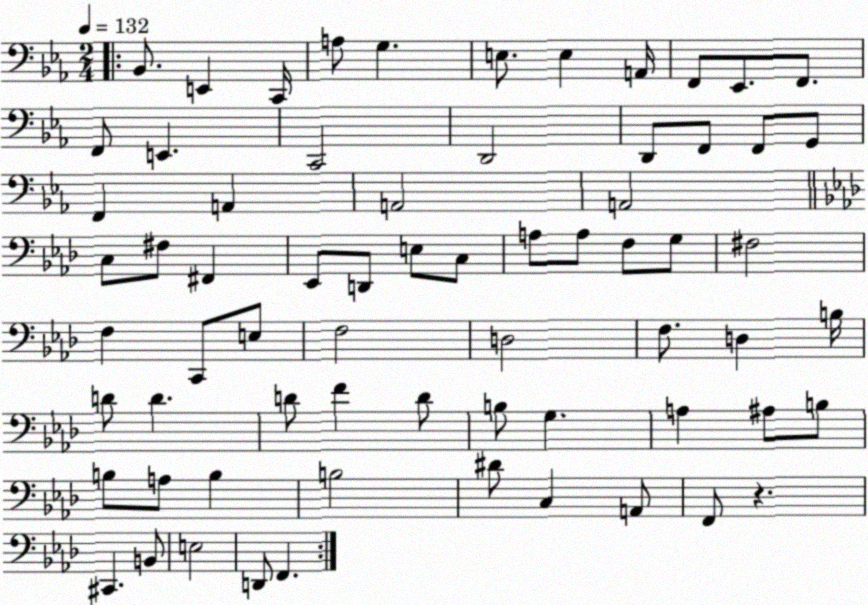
X:1
T:
M:2/4
L:1/8
Q:1/4=132
K:Eb clef=bass
|: B,,3/2 =E,,2 C,,/2 | =A, G,3 | =E,3/2 =E,2 =A,,/2 | F,, E,,3/2 F,,3/2 |
F,, =E,,3 | C,,4 | D,,4 | D,, F,, F,, G,, |
F,,2 =A,,2 | =A,,4 | =A,,4 ||
K:Ab clef=bass
C, ^F, ^F,,2 | E,, =D,, =E, C, | =A, =A, F, G, | ^F,4 |
F,2 C,, =E, | F,4 | =D,4 | F,3/2 =D,2 =B,/2 |
=D =D3 | =D F2 =D | =B, G,3 | =A,2 ^A, =B, |
=B, =A, =B,2 | =B,4 | ^D C,2 =A,, | F,, z3 |
^C,,3 =B,, | =E,4 | =D,, F,,3 :|